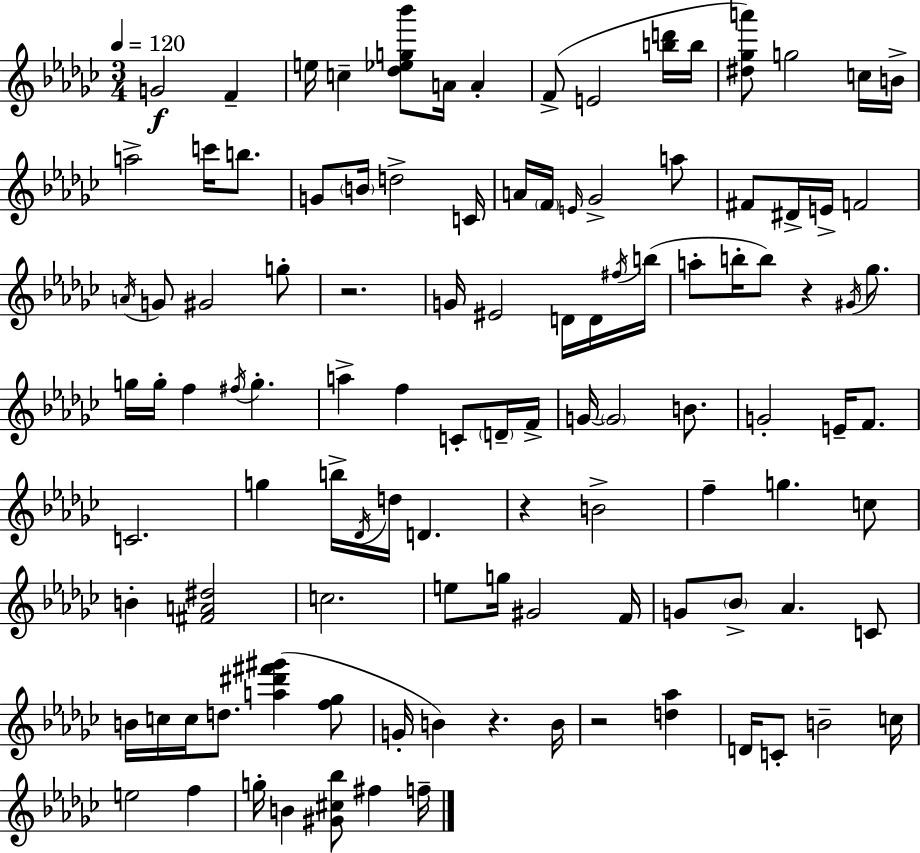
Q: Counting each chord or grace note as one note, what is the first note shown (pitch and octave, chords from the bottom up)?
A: G4